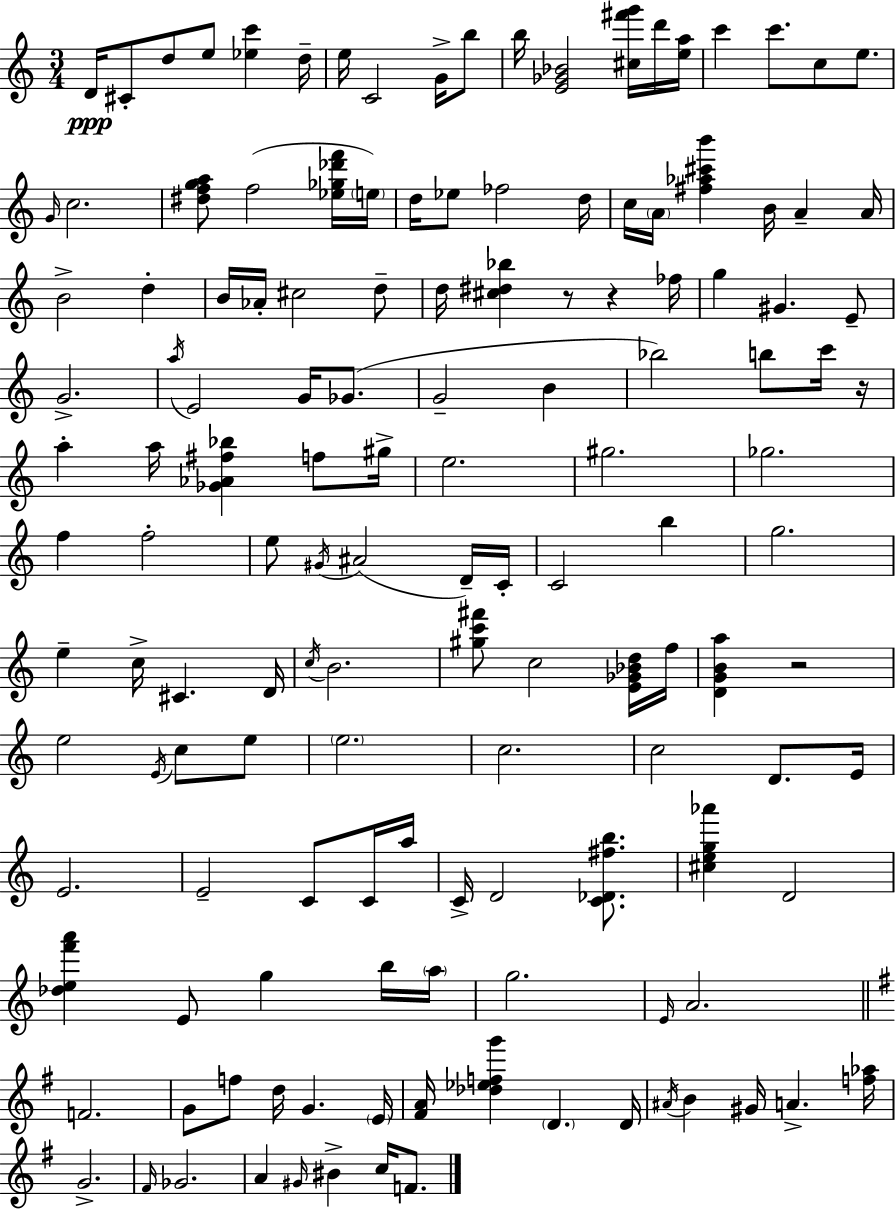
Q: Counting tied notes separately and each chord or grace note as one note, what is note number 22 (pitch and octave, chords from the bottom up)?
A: [D#5,F5,G5,A5]